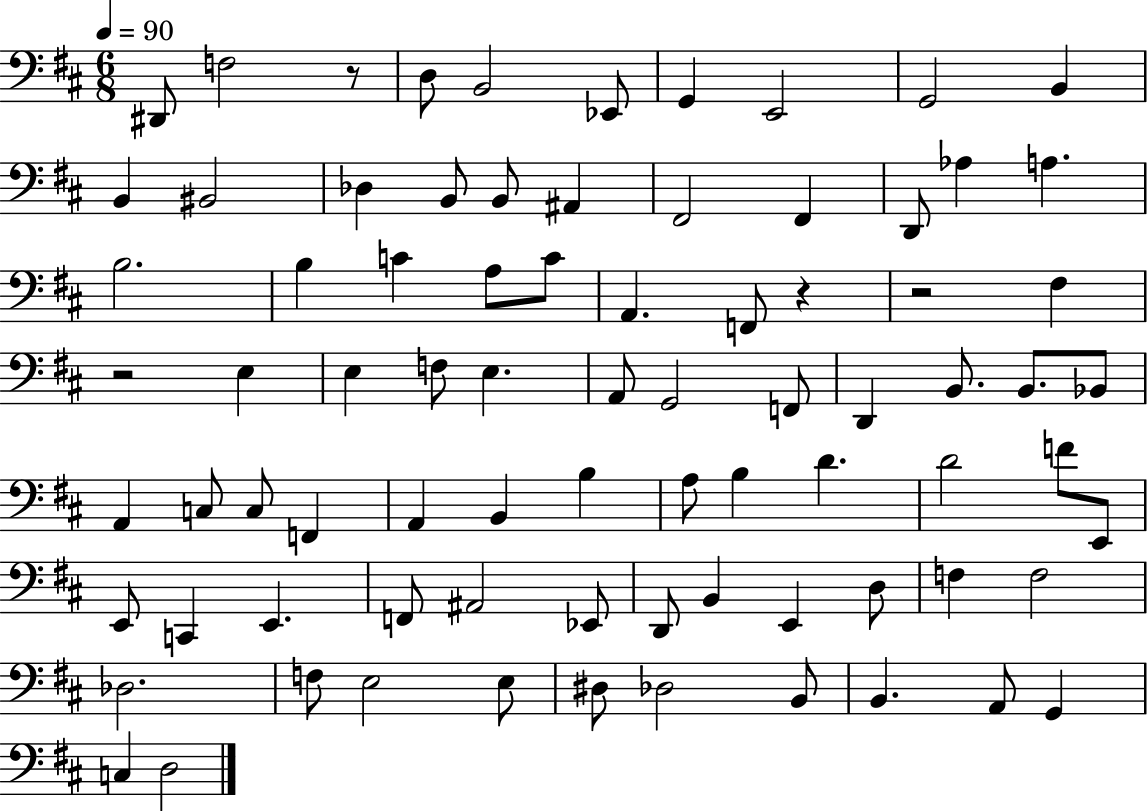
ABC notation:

X:1
T:
M:6/8
L:1/8
Q:1/4=90
K:D clef=bass
^D,, =F,4 z | D, B,,4 _E,, | G,,2 E,,4 | G,,4 B,,2 |
B,,2 ^B,,4 | _D,2 B,, B,, ^A,,2 | F,,4 F,,2 | D,, _A,2 =A,3 |
B,6 | B,2 =C2 A, =C | A,,3 =F,, z2 | z4 F,2 |
z4 E,2 | E,2 =F, E,3 | A,, G,,4 =F,, | D,,2 B,,3/2 B,,3/2 _B,, |
A,,2 =C, =C, =F,,2 | A,,2 B,,2 B,2 | A, B,2 D3 | D4 =F E,, |
E,, =C,,2 E,,3 | =F,, ^A,,4 _E,, | D,, B,,2 E,,2 D, | =F,2 =F,4 |
_D,6 | =F, E,4 E, | ^D, _D,4 B,, | B,,3 A,, G,,2 |
=C,2 D,4 |]